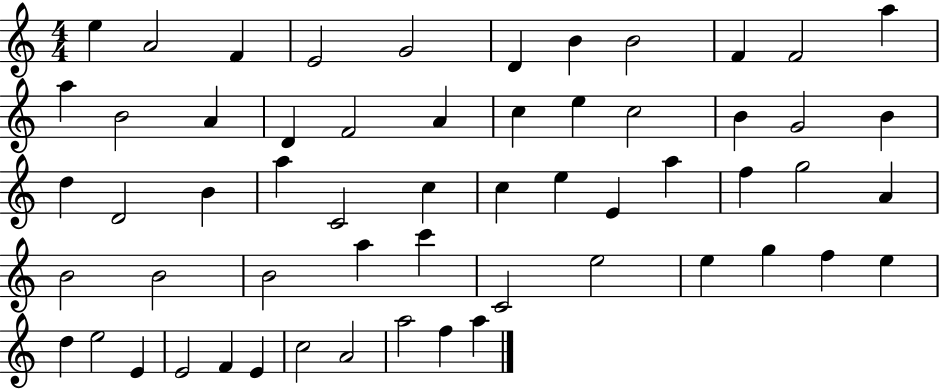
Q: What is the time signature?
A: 4/4